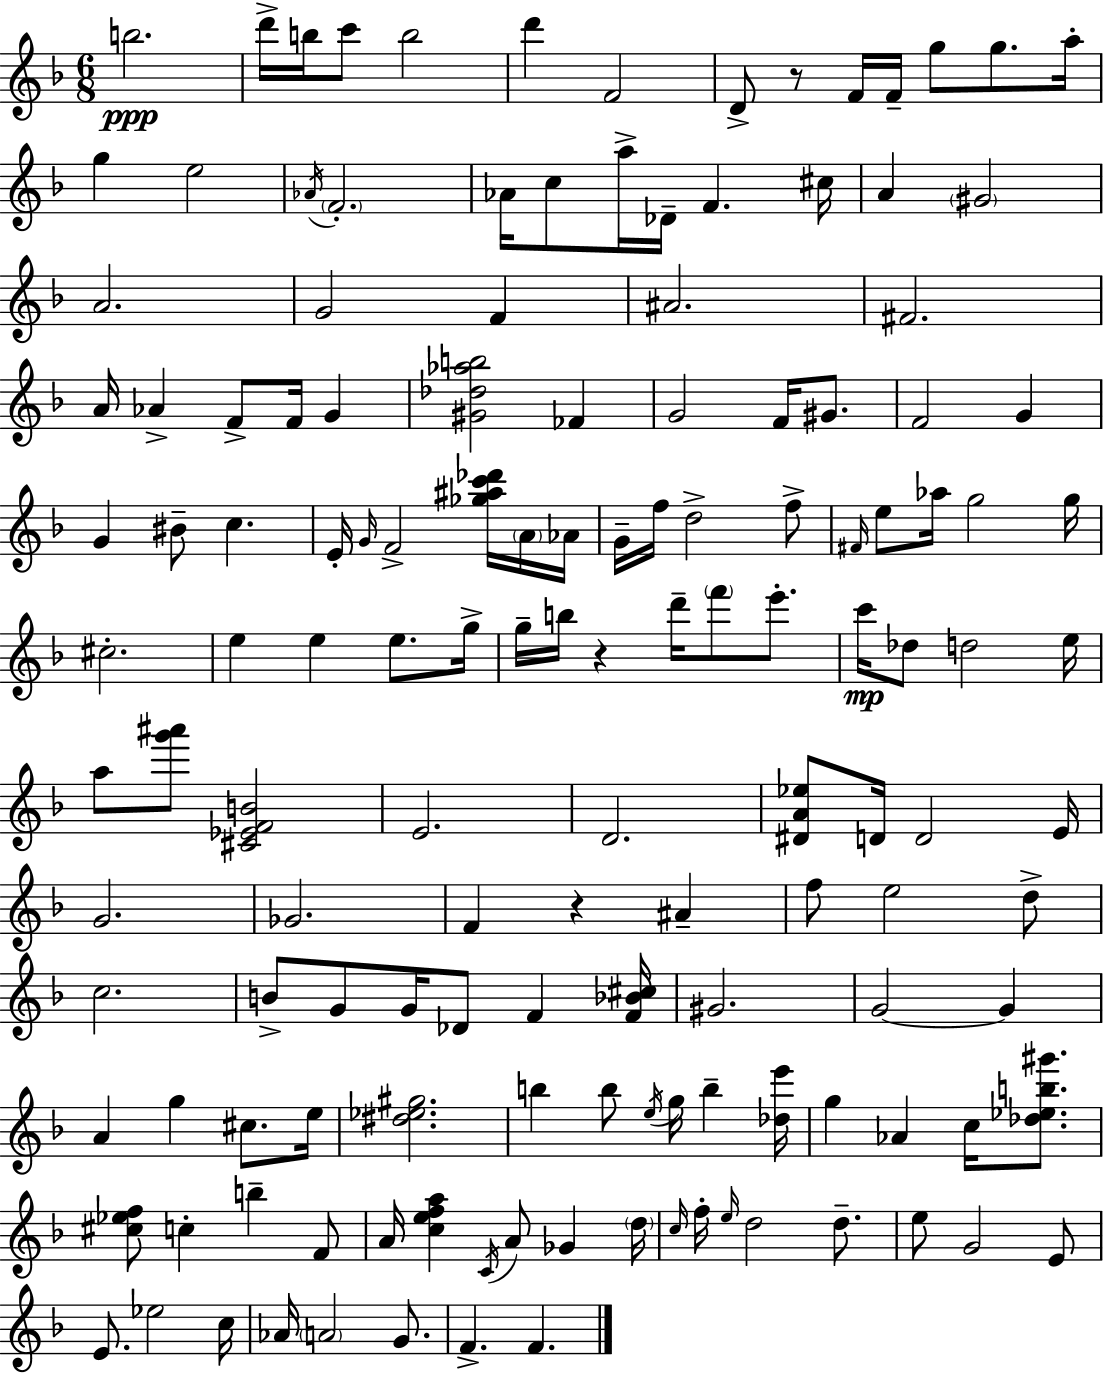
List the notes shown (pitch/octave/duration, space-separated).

B5/h. D6/s B5/s C6/e B5/h D6/q F4/h D4/e R/e F4/s F4/s G5/e G5/e. A5/s G5/q E5/h {Ab4/s} F4/h. Ab4/s C5/e A5/s Db4/s F4/q. C#5/s A4/q G#4/h A4/h. G4/h F4/q A#4/h. F#4/h. A4/s Ab4/q F4/e F4/s G4/q [G#4,Db5,Ab5,B5]/h Fb4/q G4/h F4/s G#4/e. F4/h G4/q G4/q B#4/e C5/q. E4/s {G4/s} F4/h [Gb5,A#5,C6,Db6]/s A4/s Ab4/s G4/s F5/s D5/h F5/e {F#4/s} E5/e Ab5/s G5/h G5/s C#5/h. E5/q E5/q E5/e. G5/s G5/s B5/s R/q D6/s F6/e E6/e. C6/s Db5/e D5/h E5/s A5/e [G6,A#6]/e [C#4,Eb4,F4,B4]/h E4/h. D4/h. [D#4,A4,Eb5]/e D4/s D4/h E4/s G4/h. Gb4/h. F4/q R/q A#4/q F5/e E5/h D5/e C5/h. B4/e G4/e G4/s Db4/e F4/q [F4,Bb4,C#5]/s G#4/h. G4/h G4/q A4/q G5/q C#5/e. E5/s [D#5,Eb5,G#5]/h. B5/q B5/e {E5/s} G5/s B5/q [Db5,E6]/s G5/q Ab4/q C5/s [Db5,Eb5,B5,G#6]/e. [C#5,Eb5,F5]/e C5/q B5/q F4/e A4/s [C5,E5,F5,A5]/q {C4/s} A4/e Gb4/q D5/s {C5/s} F5/s {E5/s} D5/h D5/e. E5/e G4/h E4/e E4/e. Eb5/h C5/s Ab4/s A4/h G4/e. F4/q. F4/q.